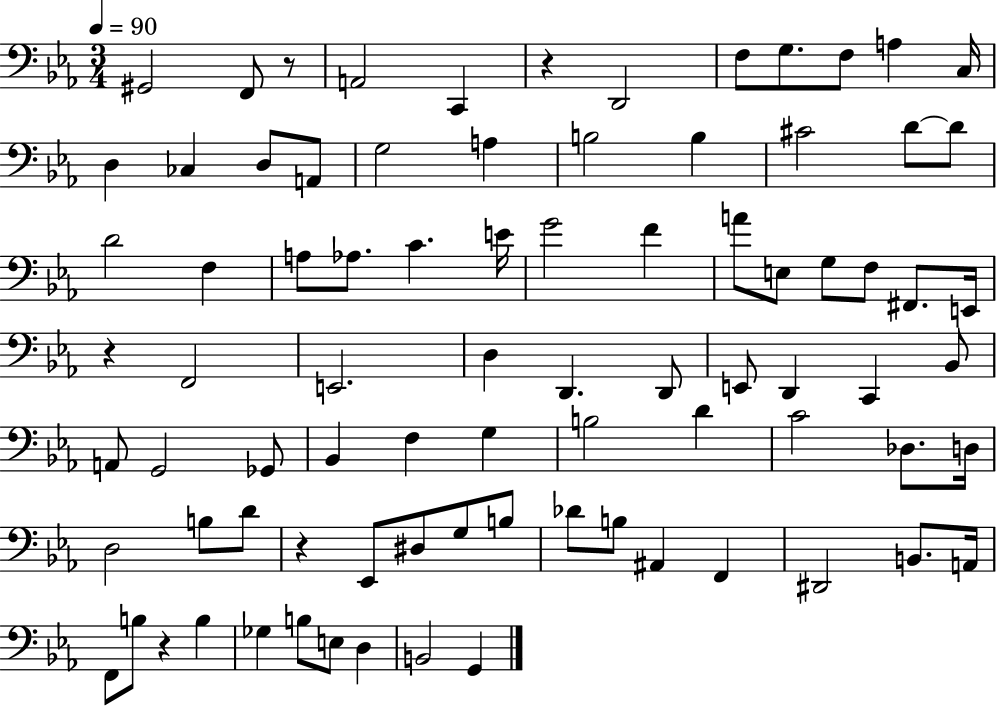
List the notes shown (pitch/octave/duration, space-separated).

G#2/h F2/e R/e A2/h C2/q R/q D2/h F3/e G3/e. F3/e A3/q C3/s D3/q Cb3/q D3/e A2/e G3/h A3/q B3/h B3/q C#4/h D4/e D4/e D4/h F3/q A3/e Ab3/e. C4/q. E4/s G4/h F4/q A4/e E3/e G3/e F3/e F#2/e. E2/s R/q F2/h E2/h. D3/q D2/q. D2/e E2/e D2/q C2/q Bb2/e A2/e G2/h Gb2/e Bb2/q F3/q G3/q B3/h D4/q C4/h Db3/e. D3/s D3/h B3/e D4/e R/q Eb2/e D#3/e G3/e B3/e Db4/e B3/e A#2/q F2/q D#2/h B2/e. A2/s F2/e B3/e R/q B3/q Gb3/q B3/e E3/e D3/q B2/h G2/q